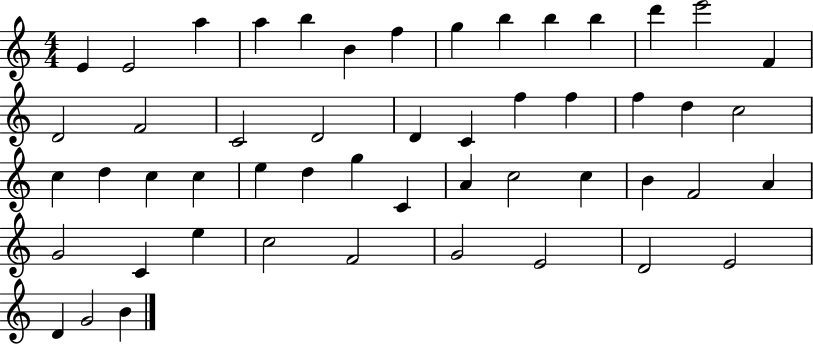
X:1
T:
M:4/4
L:1/8
K:C
E2 E4 a2 | a2 b2 B2 f2 | g2 b2 b2 b2 | d'2 e'4 F2 |
D4 F4 | C4 D4 | D2 C2 f2 f2 | f2 d2 c4 |
c2 d2 c2 c2 | e2 d2 g2 C2 | A2 c4 c2 | B2 F4 A2 |
G4 C2 e2 | c4 F4 | G4 E4 | D4 E4 |
D2 G4 B2 |]